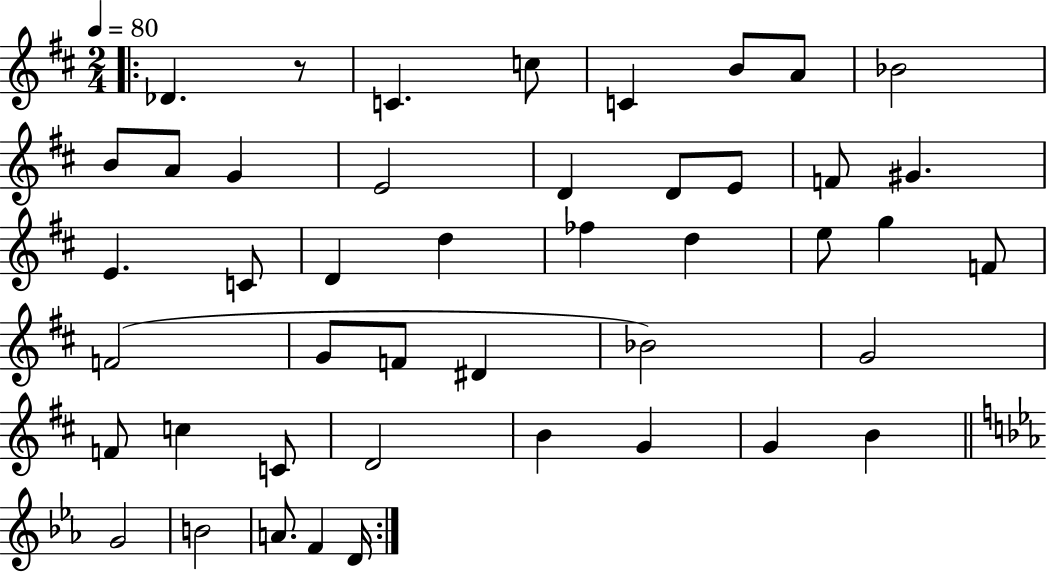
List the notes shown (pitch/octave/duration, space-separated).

Db4/q. R/e C4/q. C5/e C4/q B4/e A4/e Bb4/h B4/e A4/e G4/q E4/h D4/q D4/e E4/e F4/e G#4/q. E4/q. C4/e D4/q D5/q Fb5/q D5/q E5/e G5/q F4/e F4/h G4/e F4/e D#4/q Bb4/h G4/h F4/e C5/q C4/e D4/h B4/q G4/q G4/q B4/q G4/h B4/h A4/e. F4/q D4/s